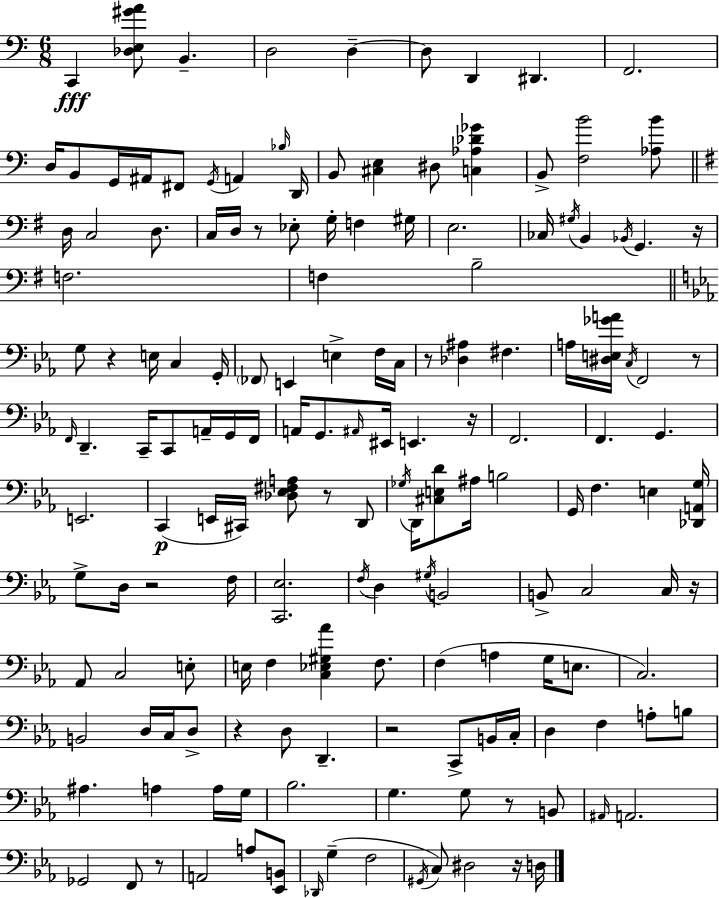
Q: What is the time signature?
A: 6/8